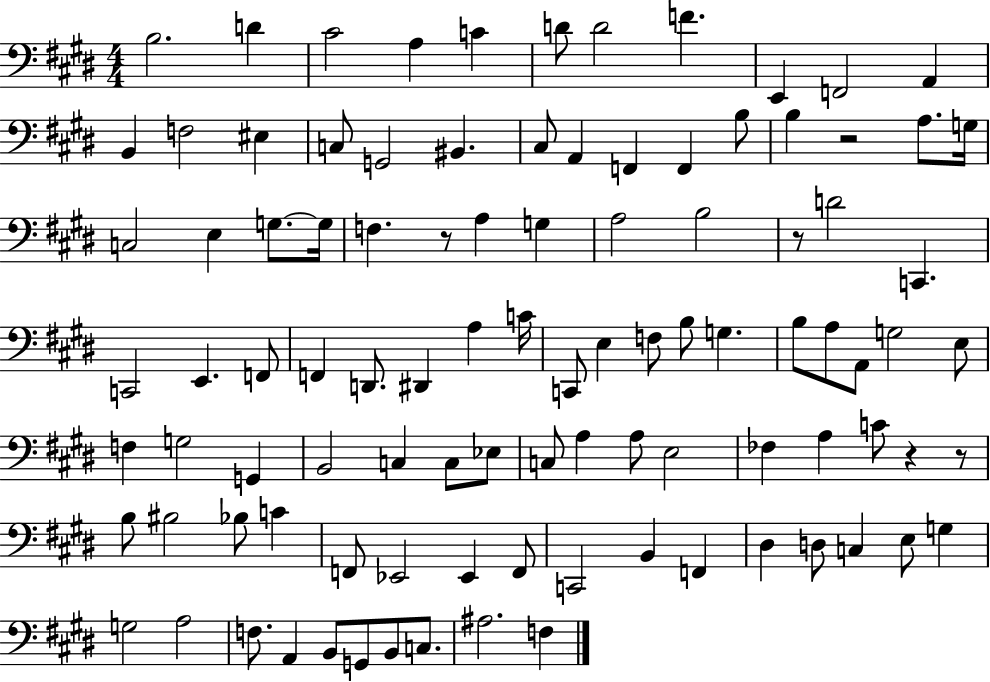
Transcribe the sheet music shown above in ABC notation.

X:1
T:
M:4/4
L:1/8
K:E clef=bass
B,6 =D2 | C4 A,2 =C2 | =D =D4 =F3 | E,,2 =F,,4 A,,2 |
B,,2 =F,4 ^E,2 | =C, =G,,4 ^B,,3 | C, A,,2 =F,,2 =F,,2 B, | B,2 z4 A,3/2 =G,/2 |
=C,4 E,2 =G,3/2- =G,/2 | =F,3 z A,2 =G,2 | A,4 B,4 | z =D4 =C,,3 |
=C,,4 E,,3 =F,, | =F,,2 =D,,3/2 ^D,,2 A,2 =C/2 | =C,, E,2 =F, B, =G,3 | B, A, A,, =G,4 E, |
=F,2 =G,4 =G,,2 | B,,4 =C,2 =C, _E, | =C, A,2 A, E,4 | _F,2 A,2 =C z2 z |
B, ^B,4 _B, =C2 | =F,, _E,,4 _E,,2 =F,, | =C,,4 B,,2 =F,,2 | D,2 =D, =C,2 E, =G,2 |
=G,4 A,4 | =F,3/2 A,,2 B,, =G,, B,, =C,3/2 | ^A,6 =F,2 |]